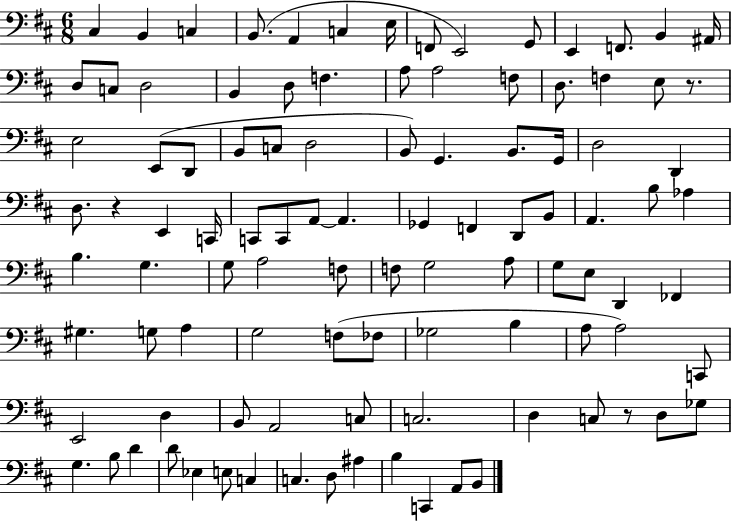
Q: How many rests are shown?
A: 3